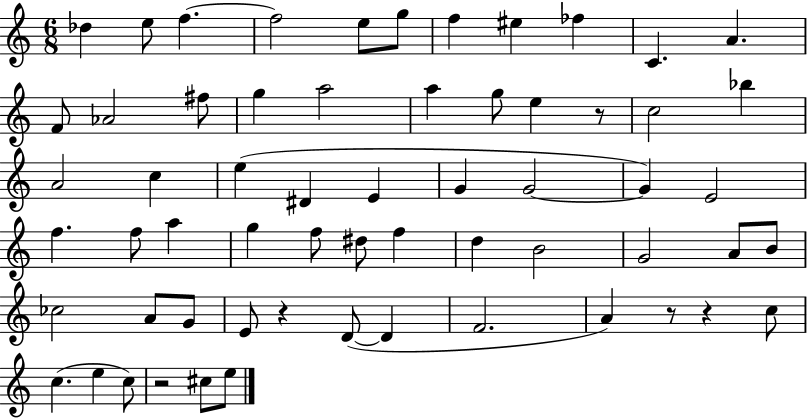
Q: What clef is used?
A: treble